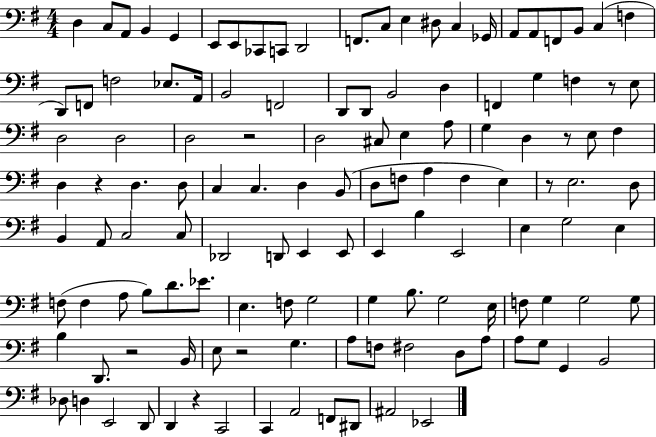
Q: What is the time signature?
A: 4/4